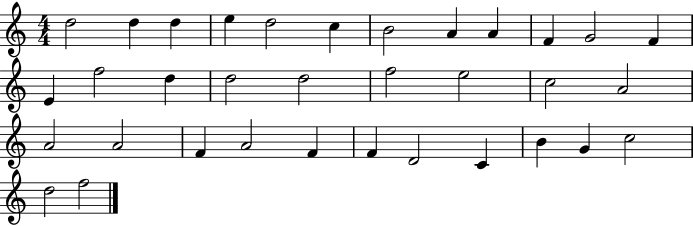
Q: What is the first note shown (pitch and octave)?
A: D5